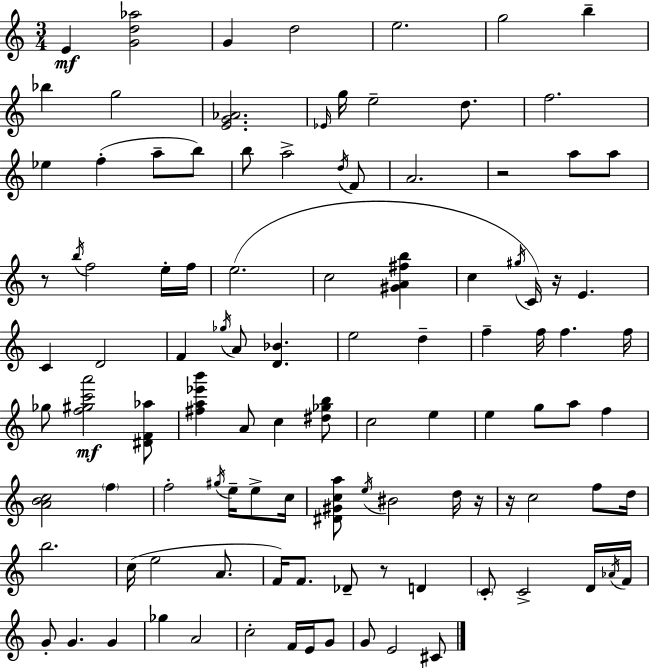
E4/q [G4,D5,Ab5]/h G4/q D5/h E5/h. G5/h B5/q Bb5/q G5/h [E4,G4,Ab4]/h. {Eb4/s} G5/s E5/h D5/e. F5/h. Eb5/q F5/q A5/e B5/e B5/e A5/h {D5/s} F4/e A4/h. R/h A5/e A5/e R/e {B5/s} F5/h E5/s F5/s E5/h. C5/h [G#4,A4,F#5,B5]/q C5/q {G#5/s} C4/s R/s E4/q. C4/q D4/h F4/q {Gb5/s} A4/e [D4,Bb4]/q. E5/h D5/q F5/q F5/s F5/q. F5/s Gb5/e [F5,G#5,C6,A6]/h [D#4,F4,Ab5]/e [F#5,A5,Eb6,B6]/q A4/e C5/q [D#5,Gb5,B5]/e C5/h E5/q E5/q G5/e A5/e F5/q [A4,B4,C5]/h F5/q F5/h {G#5/s} E5/s E5/e C5/s [D#4,G#4,C5,A5]/e {E5/s} B#4/h D5/s R/s R/s C5/h F5/e D5/s B5/h. C5/s E5/h A4/e. F4/s F4/e. Db4/e R/e D4/q C4/e C4/h D4/s {Ab4/s} F4/s G4/e G4/q. G4/q Gb5/q A4/h C5/h F4/s E4/s G4/e G4/e E4/h C#4/e